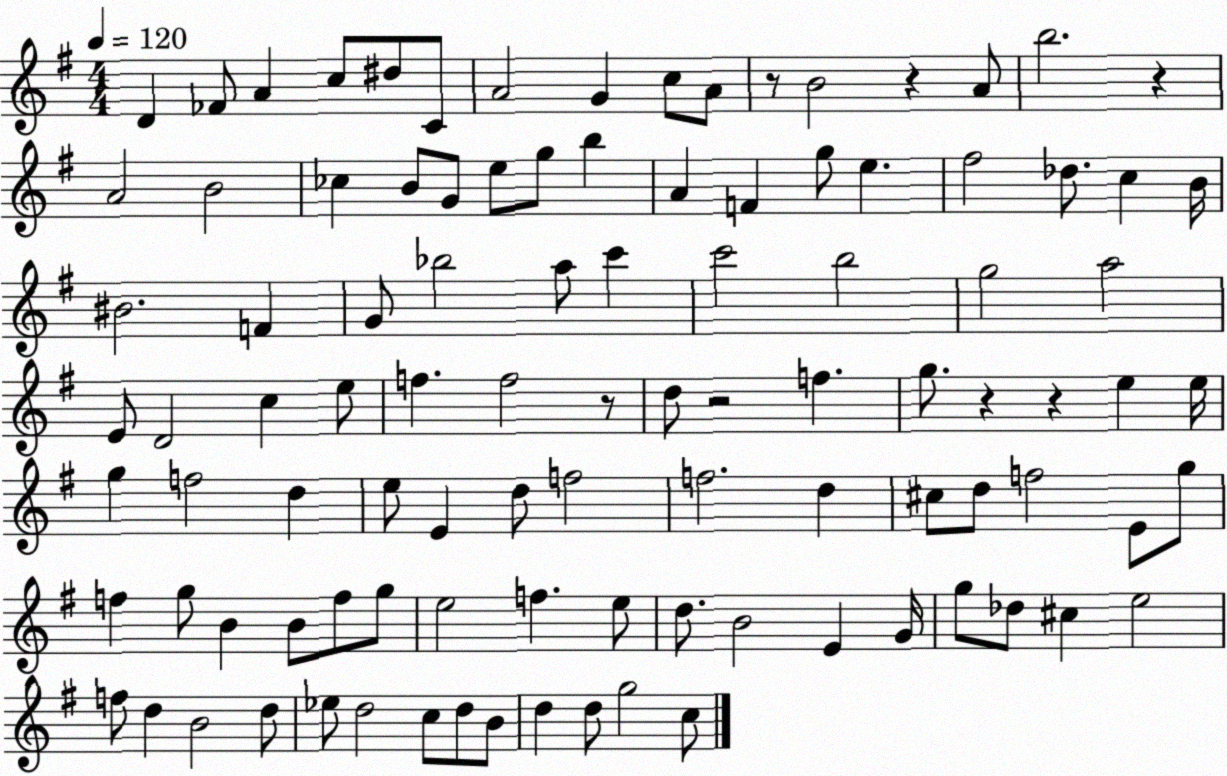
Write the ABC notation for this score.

X:1
T:
M:4/4
L:1/8
Q:1/4=120
K:G
D2 _F A2 c ^d C | A4 G2 c A | z B4 z2 A | b6 z2 |
A4 B4 | _c2 B G e g b2 | A2 =F2 g e3 | f4 _d3/2 c2 B/2 |
^B6 =F2 | G _b4 a c'2 | c'4 b4 | g4 a4 |
E D4 c2 e | =f3 =f4 z | d z4 =f3 | g3/2 z2 z2 e2 e/2 |
g2 =f4 d2 | e E2 d =f4 | =f6 d2 | ^c d =f4 E g |
=f2 g B2 B =f g | e4 =f3 e | d3/2 B4 E2 G/2 | g _d ^c2 e4 |
=f d2 B4 d | _e d4 c d B | d2 d g4 c |]